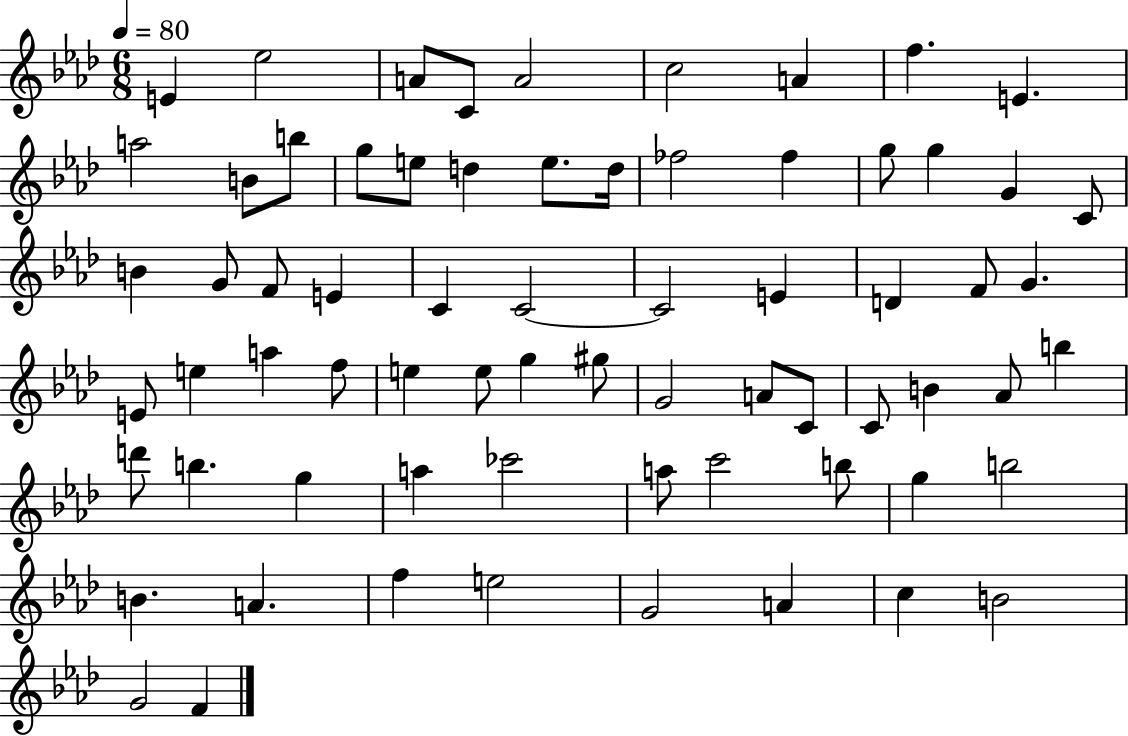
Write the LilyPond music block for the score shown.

{
  \clef treble
  \numericTimeSignature
  \time 6/8
  \key aes \major
  \tempo 4 = 80
  e'4 ees''2 | a'8 c'8 a'2 | c''2 a'4 | f''4. e'4. | \break a''2 b'8 b''8 | g''8 e''8 d''4 e''8. d''16 | fes''2 fes''4 | g''8 g''4 g'4 c'8 | \break b'4 g'8 f'8 e'4 | c'4 c'2~ | c'2 e'4 | d'4 f'8 g'4. | \break e'8 e''4 a''4 f''8 | e''4 e''8 g''4 gis''8 | g'2 a'8 c'8 | c'8 b'4 aes'8 b''4 | \break d'''8 b''4. g''4 | a''4 ces'''2 | a''8 c'''2 b''8 | g''4 b''2 | \break b'4. a'4. | f''4 e''2 | g'2 a'4 | c''4 b'2 | \break g'2 f'4 | \bar "|."
}